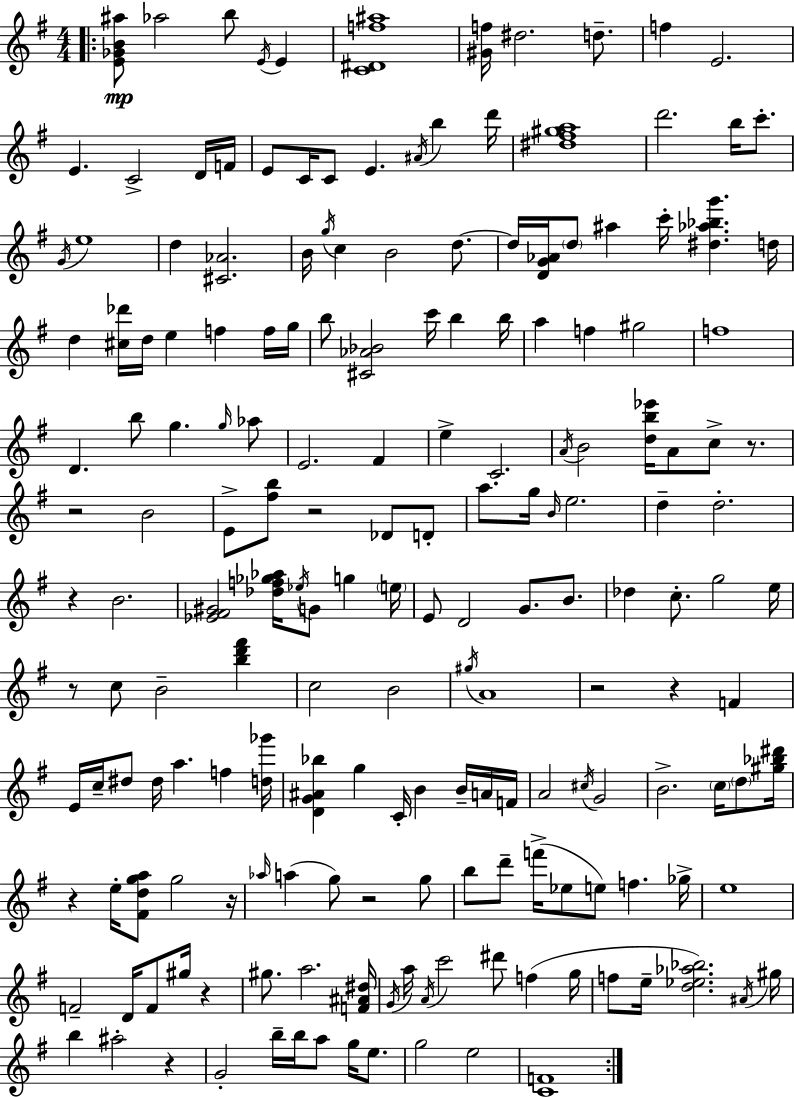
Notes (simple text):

[E4,Gb4,B4,A#5]/e Ab5/h B5/e {E4/s} E4/q [C4,D#4,F5,A#5]/w [G#4,F5]/s D#5/h. D5/e. F5/q E4/h. E4/q. C4/h D4/s F4/s E4/e C4/s C4/e E4/q. {A#4/s} B5/q D6/s [D#5,F#5,G#5,A5]/w D6/h. B5/s C6/e. {G4/s} E5/w D5/q [C#4,Ab4]/h. B4/s {G5/s} C5/q B4/h D5/e. D5/s [D4,G4,Ab4]/s D5/e A#5/q C6/s [D#5,Ab5,Bb5,G6]/q. D5/s D5/q [C#5,Db6]/s D5/s E5/q F5/q F5/s G5/s B5/e [C#4,Ab4,Bb4]/h C6/s B5/q B5/s A5/q F5/q G#5/h F5/w D4/q. B5/e G5/q. {G5/s} Ab5/e E4/h. F#4/q E5/q C4/h. {A4/s} B4/h [D5,B5,Eb6]/s A4/e C5/e R/e. R/h B4/h E4/e [F#5,B5]/e R/h Db4/e D4/e A5/e. G5/s {B4/s} E5/h. D5/q D5/h. R/q B4/h. [Eb4,F#4,G#4]/h [Db5,F5,Gb5,Ab5]/s {Eb5/s} G4/e G5/q E5/s E4/e D4/h G4/e. B4/e. Db5/q C5/e. G5/h E5/s R/e C5/e B4/h [B5,D6,F#6]/q C5/h B4/h {G#5/s} A4/w R/h R/q F4/q E4/s C5/s D#5/e D#5/s A5/q. F5/q [D5,Gb6]/s [D4,G4,A#4,Bb5]/q G5/q C4/s B4/q B4/s A4/s F4/s A4/h {C#5/s} G4/h B4/h. C5/s D5/e [G#5,Bb5,D#6]/s R/q E5/s [F#4,D5,G5,A5]/e G5/h R/s {Ab5/s} A5/q G5/e R/h G5/e B5/e D6/e F6/s Eb5/e E5/e F5/q. Gb5/s E5/w F4/h D4/s F4/e G#5/s R/q G#5/e. A5/h. [F4,A#4,D#5]/s {G4/s} A5/s {A4/s} C6/h D#6/e F5/q G5/s F5/e E5/s [D5,Eb5,Ab5,Bb5]/h. {A#4/s} G#5/s B5/q A#5/h R/q G4/h B5/s B5/s A5/e G5/s E5/e. G5/h E5/h [C4,F4]/w